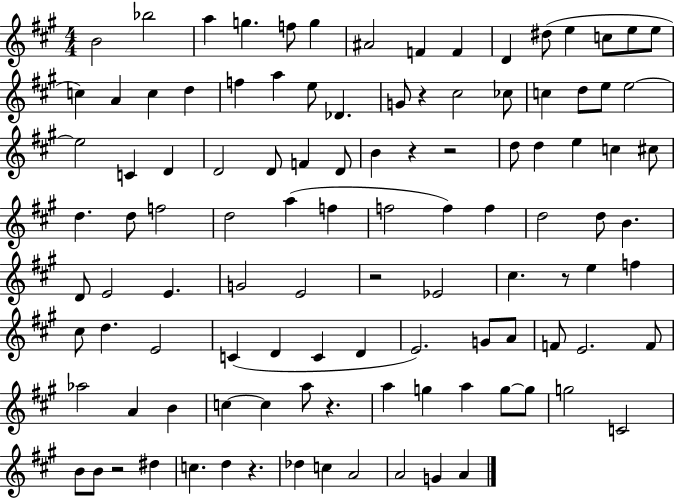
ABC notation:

X:1
T:
M:4/4
L:1/8
K:A
B4 _b4 | a2 =g3 =f =g2 | ^A4 =F2 =F2 | D2 (^d e2 =c e e |
=c2) A2 =c2 d2 | =f2 a2 e _D3 | =G z2 c4 _c | =c2 d e e4- |
e4 =C2 D2 | D4 D =F2 D | B2 z2 z4 | d d2 e2 =c2 ^c |
d3 d =f4 | d4 (a2 =f2 | =f4 =f2) =f2 | d4 d B3 |
D E4 E3 | =G4 E4 | z4 _E4 | c3 z e2 =f2 |
c d3 E4 | (=C2 D2 =C2 D2 | E6) =G A | =F E6 =F |
_a4 =A2 B2 | =c2- =c2 a z3 | a2 =g2 a2 =g- =g | =g4 =C4 |
B B z4 ^d2 | =c3 d2 z3 | _d2 =c2 A4 | A4 =G2 A2 |]